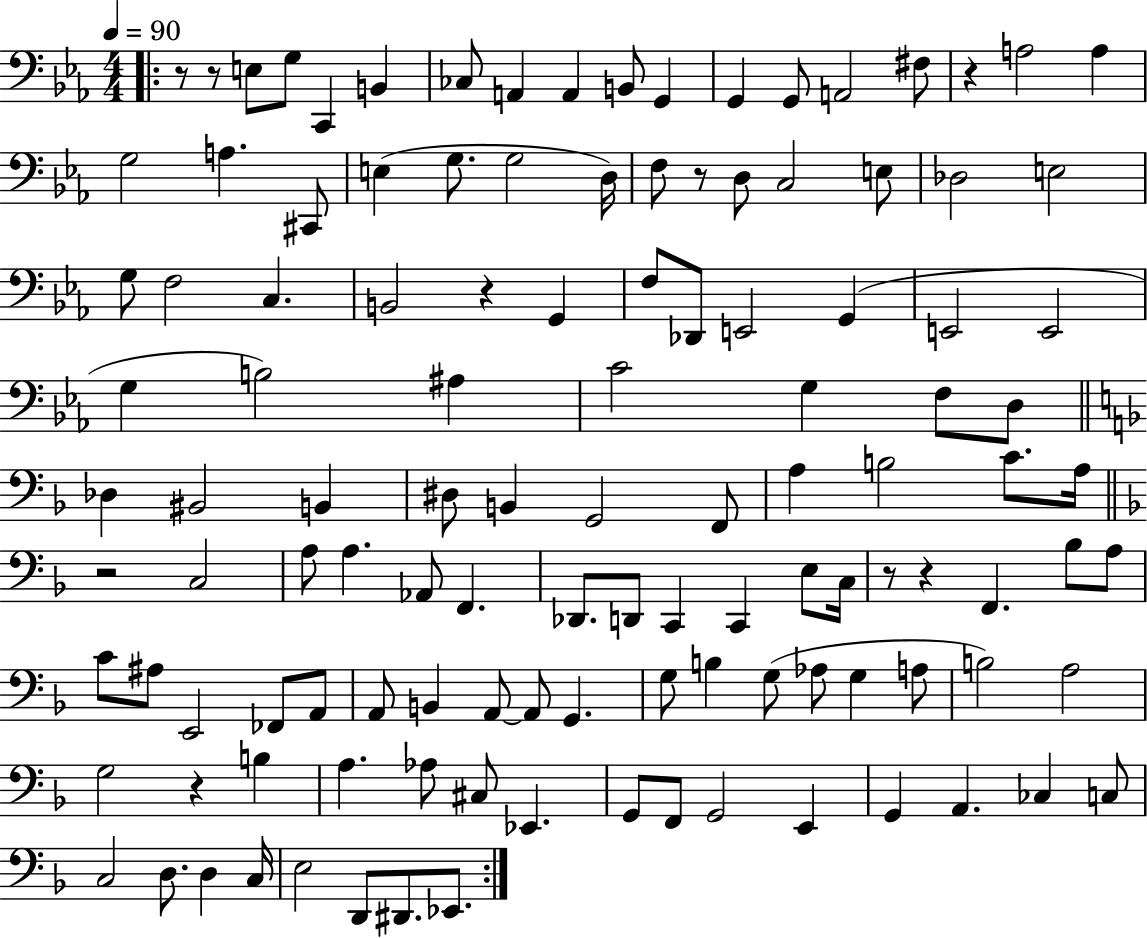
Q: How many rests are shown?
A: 9